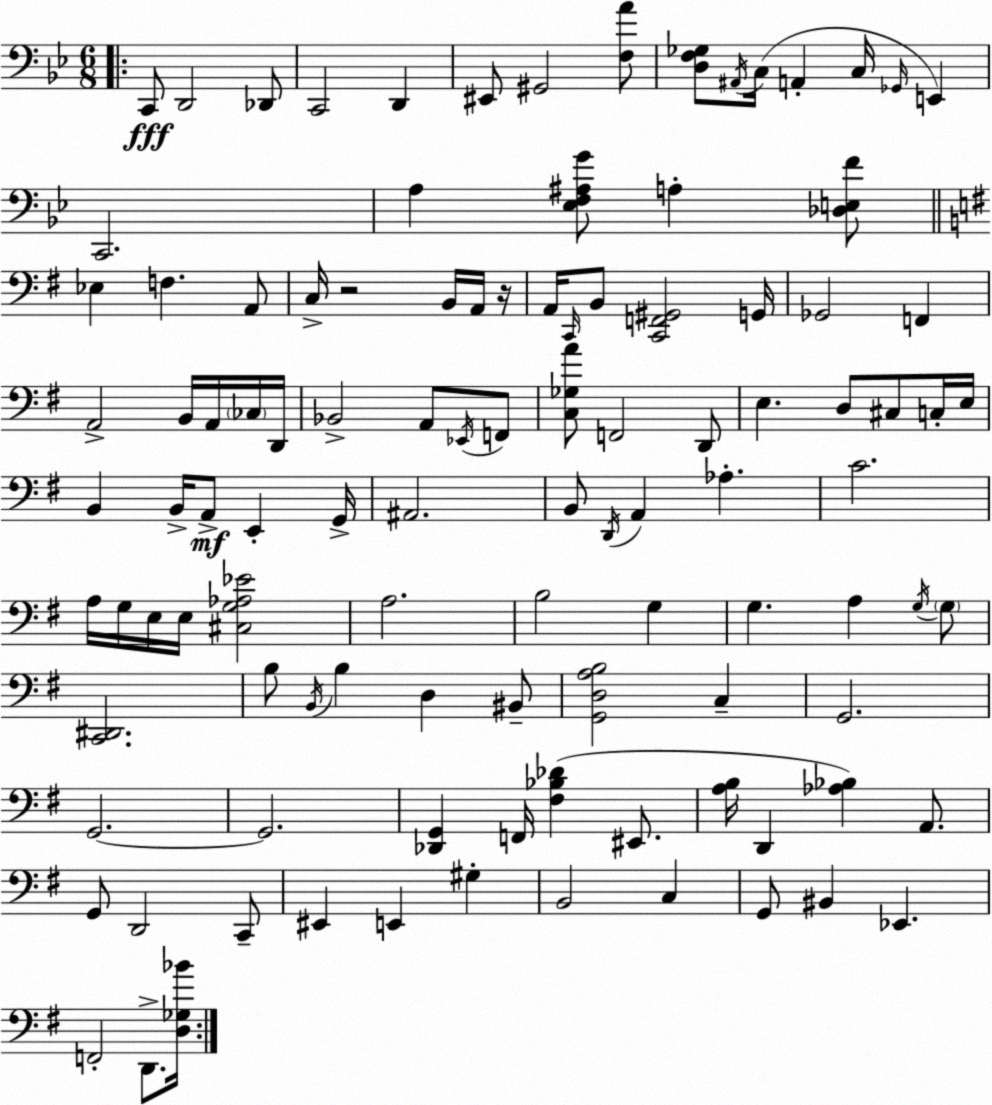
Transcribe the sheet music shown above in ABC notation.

X:1
T:
M:6/8
L:1/8
K:Bb clef=bass
|: !fff!C,, D,,4 _D,, | C,,4 D,,2 | ^E,, ^G,,4 [F,A] | [D,F,_G,] {/^A,,/2} (C,/2 .=A,,2 C,/2 {_G,,/2} =E,,2) |
C,,6 | A,2 [E,F,^A,G] .=A,2 [_D,=E,F] ||
K:G clef=bass
_E,2 =F,3 A,, | !accent!C,/2 z4 B,,/2 A,,/2 z/2 | A,,/2 {C,,/2} B,, [C,,=F,,^G,,]4 =G,,/2 | _G,,4 =F,,2 |
!accent!A,,4 B,,/2 A,,/2 _C,/2 D,,/2 | !accent!_B,,4 A,, {/_E,,/2} =F,, | [C,_G,A] =F,,4 D,, | E,3 D, ^C, .=C,/2 E,/2 |
B,,2 !accent!B,,/2 !mf!!accent!A,, .E,,2 !accent!G,,/2 | ^A,,6 | B,, {/D,,/2} A,,2 ._A,3 | C6 |
A,/2 G,/2 E,/2 E,/2 [^C,G,_A,_E]4 | A,6 | B,4 G,2 | G,3 A,2 {/G,/2} G, |
[C,,^D,,]6 | B, {/B,,/2} B,2 D,2 !tenuto!^B,, | [G,,D,A,B,]4 !tenuto!C,2 | G,,6 |
G,,6- | G,,6 | [_D,,G,,]2 =F,,/2 ([^F,_B,_D]2 ^E,,3/2 | [A,B,]/2 D,,2 [_A,_B,]2) =A,,3/2 |
G,, D,,4 !tenuto!C,, | ^E,,2 =E,,2 .^G,2 | B,,4 C,2 | G,, ^B,,2 _E,,3 |
.=F,,4 !accent!D,,3/2 [D,_G,_B]/2 :|